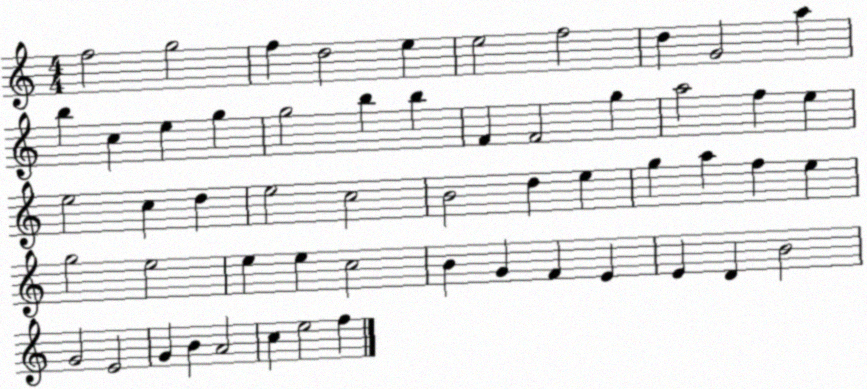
X:1
T:
M:4/4
L:1/8
K:C
f4 g4 | f2 d4 e2 | e4 f4 | d2 G4 a2 |
b2 c2 e2 g2 | g4 b2 b2 | F2 F4 g2 | a4 f2 e2 |
e4 c2 d2 | e4 c4 | B4 d2 e2 | g2 a2 f2 e2 |
g4 e4 | e2 e2 c4 | B2 G2 F2 E2 | E2 D2 B4 |
G4 E4 | G2 B2 A4 | c2 e4 f2 |]